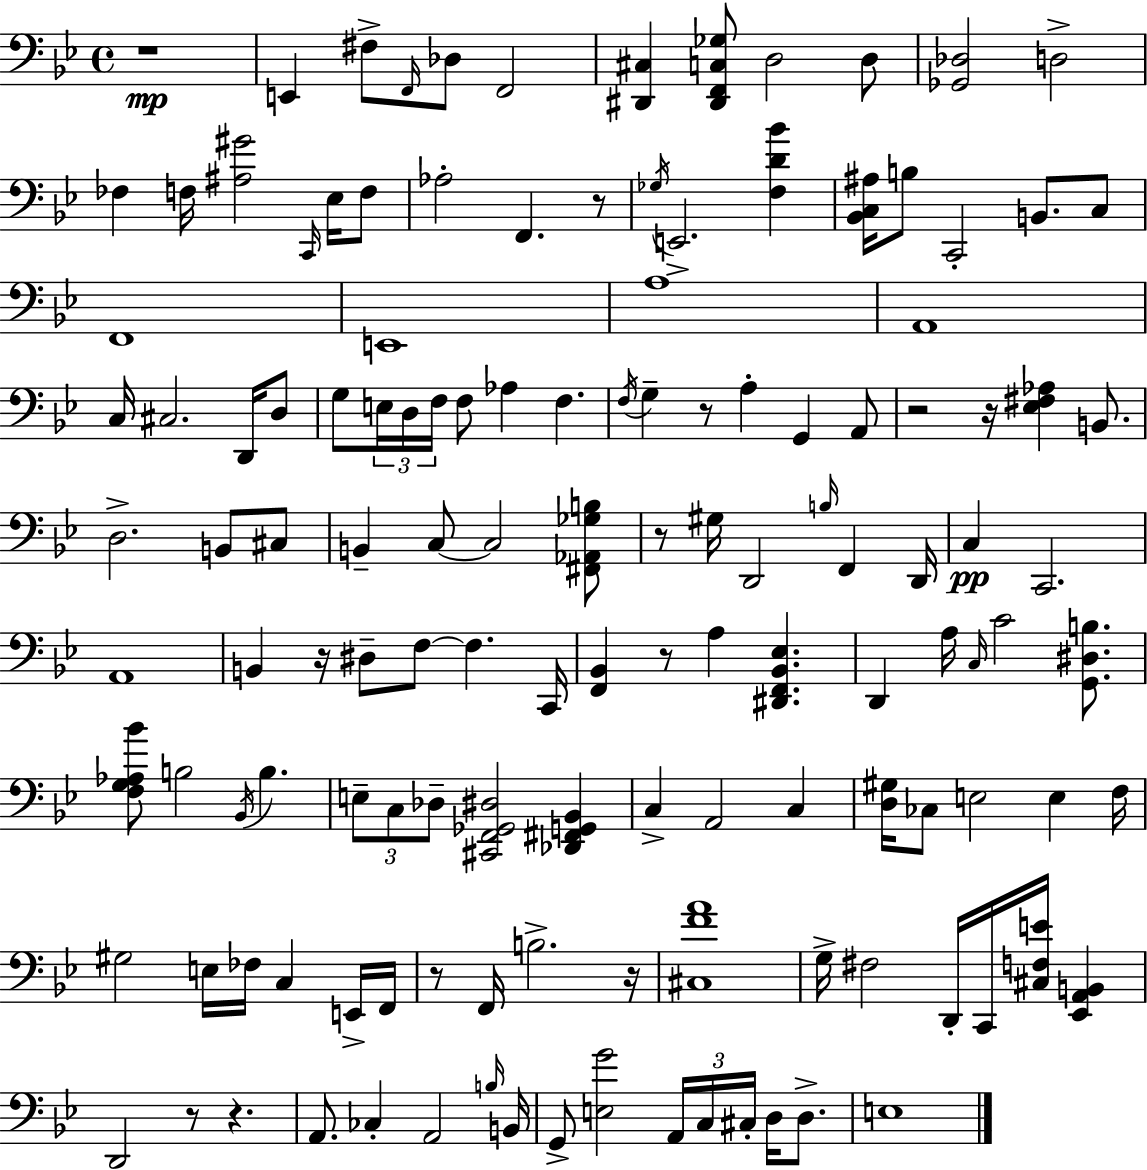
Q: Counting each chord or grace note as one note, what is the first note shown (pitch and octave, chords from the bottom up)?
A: E2